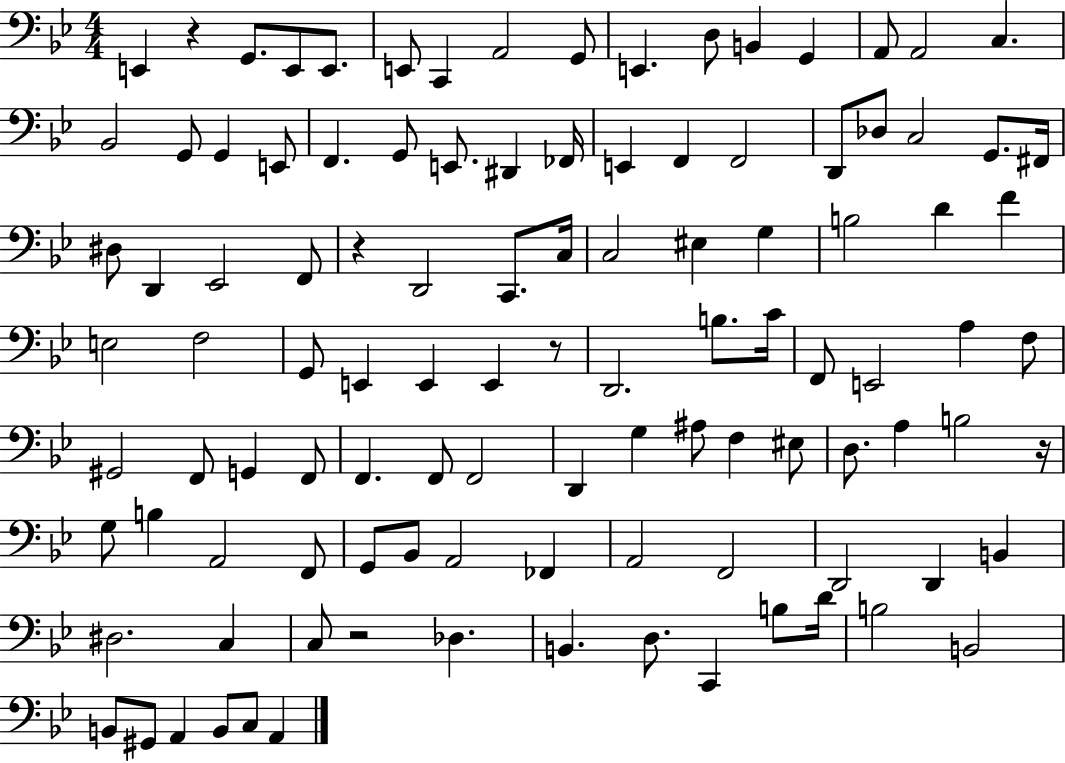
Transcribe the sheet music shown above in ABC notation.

X:1
T:
M:4/4
L:1/8
K:Bb clef=bass
=E,,2 z2 G,,3/2 =E,, =E,,3/2 | =E,, C,,2 A,,4 G,, | =E,,3 D, =B,,2 G,,2 | A,, A,,4 C,3 |
B,,4 G,, G,,2 =E,, | F,,3 G,, =E,,3/2 ^D,,2 _F,,/2 | =E,,2 F,,2 F,,4 | D,, _D, C,4 G,,3/2 ^F,,/2 |
^D, =D,,2 E,,4 F,, | z2 D,,4 C,,3/2 C,/2 | C,4 ^E,2 G,2 | =B,4 D2 F2 |
=E,4 F,4 | G,, =E,,2 =E,,2 =E,,2 z | D,,6 =B,3/2 C/2 | F,, =E,,4 A,2 F, |
^G,,4 F,, =G,,2 F,, | F,,3 F,, F,,4 | D,,2 G,2 ^A, F,2 ^E, | D,3/2 A,2 =B,4 z/2 |
G, =B,2 A,,4 F,, | G,, B,, A,,4 _F,,2 | A,,4 F,,4 | D,,4 D,,2 =B,,2 |
^D,6 C,2 | C, z4 _D,3 | =B,,3 D,3/2 C,,2 =B, D/2 | =B,4 =B,,4 |
=B,, ^G,, A,,2 =B,, C, A,,2 |]